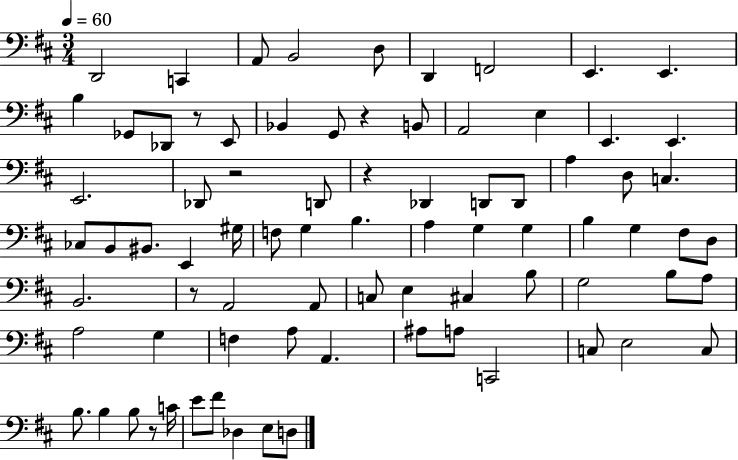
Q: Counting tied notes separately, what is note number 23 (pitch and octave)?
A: D2